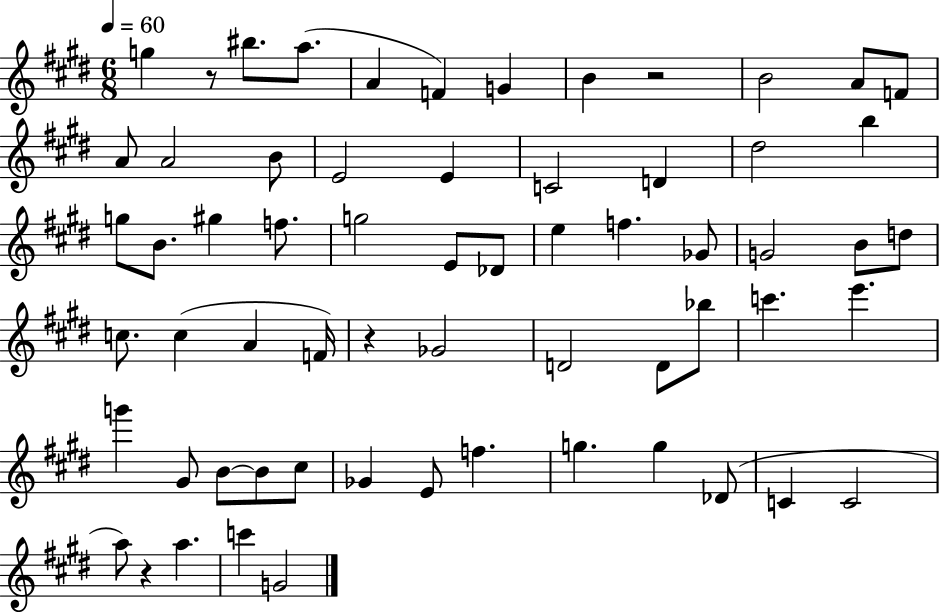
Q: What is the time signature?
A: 6/8